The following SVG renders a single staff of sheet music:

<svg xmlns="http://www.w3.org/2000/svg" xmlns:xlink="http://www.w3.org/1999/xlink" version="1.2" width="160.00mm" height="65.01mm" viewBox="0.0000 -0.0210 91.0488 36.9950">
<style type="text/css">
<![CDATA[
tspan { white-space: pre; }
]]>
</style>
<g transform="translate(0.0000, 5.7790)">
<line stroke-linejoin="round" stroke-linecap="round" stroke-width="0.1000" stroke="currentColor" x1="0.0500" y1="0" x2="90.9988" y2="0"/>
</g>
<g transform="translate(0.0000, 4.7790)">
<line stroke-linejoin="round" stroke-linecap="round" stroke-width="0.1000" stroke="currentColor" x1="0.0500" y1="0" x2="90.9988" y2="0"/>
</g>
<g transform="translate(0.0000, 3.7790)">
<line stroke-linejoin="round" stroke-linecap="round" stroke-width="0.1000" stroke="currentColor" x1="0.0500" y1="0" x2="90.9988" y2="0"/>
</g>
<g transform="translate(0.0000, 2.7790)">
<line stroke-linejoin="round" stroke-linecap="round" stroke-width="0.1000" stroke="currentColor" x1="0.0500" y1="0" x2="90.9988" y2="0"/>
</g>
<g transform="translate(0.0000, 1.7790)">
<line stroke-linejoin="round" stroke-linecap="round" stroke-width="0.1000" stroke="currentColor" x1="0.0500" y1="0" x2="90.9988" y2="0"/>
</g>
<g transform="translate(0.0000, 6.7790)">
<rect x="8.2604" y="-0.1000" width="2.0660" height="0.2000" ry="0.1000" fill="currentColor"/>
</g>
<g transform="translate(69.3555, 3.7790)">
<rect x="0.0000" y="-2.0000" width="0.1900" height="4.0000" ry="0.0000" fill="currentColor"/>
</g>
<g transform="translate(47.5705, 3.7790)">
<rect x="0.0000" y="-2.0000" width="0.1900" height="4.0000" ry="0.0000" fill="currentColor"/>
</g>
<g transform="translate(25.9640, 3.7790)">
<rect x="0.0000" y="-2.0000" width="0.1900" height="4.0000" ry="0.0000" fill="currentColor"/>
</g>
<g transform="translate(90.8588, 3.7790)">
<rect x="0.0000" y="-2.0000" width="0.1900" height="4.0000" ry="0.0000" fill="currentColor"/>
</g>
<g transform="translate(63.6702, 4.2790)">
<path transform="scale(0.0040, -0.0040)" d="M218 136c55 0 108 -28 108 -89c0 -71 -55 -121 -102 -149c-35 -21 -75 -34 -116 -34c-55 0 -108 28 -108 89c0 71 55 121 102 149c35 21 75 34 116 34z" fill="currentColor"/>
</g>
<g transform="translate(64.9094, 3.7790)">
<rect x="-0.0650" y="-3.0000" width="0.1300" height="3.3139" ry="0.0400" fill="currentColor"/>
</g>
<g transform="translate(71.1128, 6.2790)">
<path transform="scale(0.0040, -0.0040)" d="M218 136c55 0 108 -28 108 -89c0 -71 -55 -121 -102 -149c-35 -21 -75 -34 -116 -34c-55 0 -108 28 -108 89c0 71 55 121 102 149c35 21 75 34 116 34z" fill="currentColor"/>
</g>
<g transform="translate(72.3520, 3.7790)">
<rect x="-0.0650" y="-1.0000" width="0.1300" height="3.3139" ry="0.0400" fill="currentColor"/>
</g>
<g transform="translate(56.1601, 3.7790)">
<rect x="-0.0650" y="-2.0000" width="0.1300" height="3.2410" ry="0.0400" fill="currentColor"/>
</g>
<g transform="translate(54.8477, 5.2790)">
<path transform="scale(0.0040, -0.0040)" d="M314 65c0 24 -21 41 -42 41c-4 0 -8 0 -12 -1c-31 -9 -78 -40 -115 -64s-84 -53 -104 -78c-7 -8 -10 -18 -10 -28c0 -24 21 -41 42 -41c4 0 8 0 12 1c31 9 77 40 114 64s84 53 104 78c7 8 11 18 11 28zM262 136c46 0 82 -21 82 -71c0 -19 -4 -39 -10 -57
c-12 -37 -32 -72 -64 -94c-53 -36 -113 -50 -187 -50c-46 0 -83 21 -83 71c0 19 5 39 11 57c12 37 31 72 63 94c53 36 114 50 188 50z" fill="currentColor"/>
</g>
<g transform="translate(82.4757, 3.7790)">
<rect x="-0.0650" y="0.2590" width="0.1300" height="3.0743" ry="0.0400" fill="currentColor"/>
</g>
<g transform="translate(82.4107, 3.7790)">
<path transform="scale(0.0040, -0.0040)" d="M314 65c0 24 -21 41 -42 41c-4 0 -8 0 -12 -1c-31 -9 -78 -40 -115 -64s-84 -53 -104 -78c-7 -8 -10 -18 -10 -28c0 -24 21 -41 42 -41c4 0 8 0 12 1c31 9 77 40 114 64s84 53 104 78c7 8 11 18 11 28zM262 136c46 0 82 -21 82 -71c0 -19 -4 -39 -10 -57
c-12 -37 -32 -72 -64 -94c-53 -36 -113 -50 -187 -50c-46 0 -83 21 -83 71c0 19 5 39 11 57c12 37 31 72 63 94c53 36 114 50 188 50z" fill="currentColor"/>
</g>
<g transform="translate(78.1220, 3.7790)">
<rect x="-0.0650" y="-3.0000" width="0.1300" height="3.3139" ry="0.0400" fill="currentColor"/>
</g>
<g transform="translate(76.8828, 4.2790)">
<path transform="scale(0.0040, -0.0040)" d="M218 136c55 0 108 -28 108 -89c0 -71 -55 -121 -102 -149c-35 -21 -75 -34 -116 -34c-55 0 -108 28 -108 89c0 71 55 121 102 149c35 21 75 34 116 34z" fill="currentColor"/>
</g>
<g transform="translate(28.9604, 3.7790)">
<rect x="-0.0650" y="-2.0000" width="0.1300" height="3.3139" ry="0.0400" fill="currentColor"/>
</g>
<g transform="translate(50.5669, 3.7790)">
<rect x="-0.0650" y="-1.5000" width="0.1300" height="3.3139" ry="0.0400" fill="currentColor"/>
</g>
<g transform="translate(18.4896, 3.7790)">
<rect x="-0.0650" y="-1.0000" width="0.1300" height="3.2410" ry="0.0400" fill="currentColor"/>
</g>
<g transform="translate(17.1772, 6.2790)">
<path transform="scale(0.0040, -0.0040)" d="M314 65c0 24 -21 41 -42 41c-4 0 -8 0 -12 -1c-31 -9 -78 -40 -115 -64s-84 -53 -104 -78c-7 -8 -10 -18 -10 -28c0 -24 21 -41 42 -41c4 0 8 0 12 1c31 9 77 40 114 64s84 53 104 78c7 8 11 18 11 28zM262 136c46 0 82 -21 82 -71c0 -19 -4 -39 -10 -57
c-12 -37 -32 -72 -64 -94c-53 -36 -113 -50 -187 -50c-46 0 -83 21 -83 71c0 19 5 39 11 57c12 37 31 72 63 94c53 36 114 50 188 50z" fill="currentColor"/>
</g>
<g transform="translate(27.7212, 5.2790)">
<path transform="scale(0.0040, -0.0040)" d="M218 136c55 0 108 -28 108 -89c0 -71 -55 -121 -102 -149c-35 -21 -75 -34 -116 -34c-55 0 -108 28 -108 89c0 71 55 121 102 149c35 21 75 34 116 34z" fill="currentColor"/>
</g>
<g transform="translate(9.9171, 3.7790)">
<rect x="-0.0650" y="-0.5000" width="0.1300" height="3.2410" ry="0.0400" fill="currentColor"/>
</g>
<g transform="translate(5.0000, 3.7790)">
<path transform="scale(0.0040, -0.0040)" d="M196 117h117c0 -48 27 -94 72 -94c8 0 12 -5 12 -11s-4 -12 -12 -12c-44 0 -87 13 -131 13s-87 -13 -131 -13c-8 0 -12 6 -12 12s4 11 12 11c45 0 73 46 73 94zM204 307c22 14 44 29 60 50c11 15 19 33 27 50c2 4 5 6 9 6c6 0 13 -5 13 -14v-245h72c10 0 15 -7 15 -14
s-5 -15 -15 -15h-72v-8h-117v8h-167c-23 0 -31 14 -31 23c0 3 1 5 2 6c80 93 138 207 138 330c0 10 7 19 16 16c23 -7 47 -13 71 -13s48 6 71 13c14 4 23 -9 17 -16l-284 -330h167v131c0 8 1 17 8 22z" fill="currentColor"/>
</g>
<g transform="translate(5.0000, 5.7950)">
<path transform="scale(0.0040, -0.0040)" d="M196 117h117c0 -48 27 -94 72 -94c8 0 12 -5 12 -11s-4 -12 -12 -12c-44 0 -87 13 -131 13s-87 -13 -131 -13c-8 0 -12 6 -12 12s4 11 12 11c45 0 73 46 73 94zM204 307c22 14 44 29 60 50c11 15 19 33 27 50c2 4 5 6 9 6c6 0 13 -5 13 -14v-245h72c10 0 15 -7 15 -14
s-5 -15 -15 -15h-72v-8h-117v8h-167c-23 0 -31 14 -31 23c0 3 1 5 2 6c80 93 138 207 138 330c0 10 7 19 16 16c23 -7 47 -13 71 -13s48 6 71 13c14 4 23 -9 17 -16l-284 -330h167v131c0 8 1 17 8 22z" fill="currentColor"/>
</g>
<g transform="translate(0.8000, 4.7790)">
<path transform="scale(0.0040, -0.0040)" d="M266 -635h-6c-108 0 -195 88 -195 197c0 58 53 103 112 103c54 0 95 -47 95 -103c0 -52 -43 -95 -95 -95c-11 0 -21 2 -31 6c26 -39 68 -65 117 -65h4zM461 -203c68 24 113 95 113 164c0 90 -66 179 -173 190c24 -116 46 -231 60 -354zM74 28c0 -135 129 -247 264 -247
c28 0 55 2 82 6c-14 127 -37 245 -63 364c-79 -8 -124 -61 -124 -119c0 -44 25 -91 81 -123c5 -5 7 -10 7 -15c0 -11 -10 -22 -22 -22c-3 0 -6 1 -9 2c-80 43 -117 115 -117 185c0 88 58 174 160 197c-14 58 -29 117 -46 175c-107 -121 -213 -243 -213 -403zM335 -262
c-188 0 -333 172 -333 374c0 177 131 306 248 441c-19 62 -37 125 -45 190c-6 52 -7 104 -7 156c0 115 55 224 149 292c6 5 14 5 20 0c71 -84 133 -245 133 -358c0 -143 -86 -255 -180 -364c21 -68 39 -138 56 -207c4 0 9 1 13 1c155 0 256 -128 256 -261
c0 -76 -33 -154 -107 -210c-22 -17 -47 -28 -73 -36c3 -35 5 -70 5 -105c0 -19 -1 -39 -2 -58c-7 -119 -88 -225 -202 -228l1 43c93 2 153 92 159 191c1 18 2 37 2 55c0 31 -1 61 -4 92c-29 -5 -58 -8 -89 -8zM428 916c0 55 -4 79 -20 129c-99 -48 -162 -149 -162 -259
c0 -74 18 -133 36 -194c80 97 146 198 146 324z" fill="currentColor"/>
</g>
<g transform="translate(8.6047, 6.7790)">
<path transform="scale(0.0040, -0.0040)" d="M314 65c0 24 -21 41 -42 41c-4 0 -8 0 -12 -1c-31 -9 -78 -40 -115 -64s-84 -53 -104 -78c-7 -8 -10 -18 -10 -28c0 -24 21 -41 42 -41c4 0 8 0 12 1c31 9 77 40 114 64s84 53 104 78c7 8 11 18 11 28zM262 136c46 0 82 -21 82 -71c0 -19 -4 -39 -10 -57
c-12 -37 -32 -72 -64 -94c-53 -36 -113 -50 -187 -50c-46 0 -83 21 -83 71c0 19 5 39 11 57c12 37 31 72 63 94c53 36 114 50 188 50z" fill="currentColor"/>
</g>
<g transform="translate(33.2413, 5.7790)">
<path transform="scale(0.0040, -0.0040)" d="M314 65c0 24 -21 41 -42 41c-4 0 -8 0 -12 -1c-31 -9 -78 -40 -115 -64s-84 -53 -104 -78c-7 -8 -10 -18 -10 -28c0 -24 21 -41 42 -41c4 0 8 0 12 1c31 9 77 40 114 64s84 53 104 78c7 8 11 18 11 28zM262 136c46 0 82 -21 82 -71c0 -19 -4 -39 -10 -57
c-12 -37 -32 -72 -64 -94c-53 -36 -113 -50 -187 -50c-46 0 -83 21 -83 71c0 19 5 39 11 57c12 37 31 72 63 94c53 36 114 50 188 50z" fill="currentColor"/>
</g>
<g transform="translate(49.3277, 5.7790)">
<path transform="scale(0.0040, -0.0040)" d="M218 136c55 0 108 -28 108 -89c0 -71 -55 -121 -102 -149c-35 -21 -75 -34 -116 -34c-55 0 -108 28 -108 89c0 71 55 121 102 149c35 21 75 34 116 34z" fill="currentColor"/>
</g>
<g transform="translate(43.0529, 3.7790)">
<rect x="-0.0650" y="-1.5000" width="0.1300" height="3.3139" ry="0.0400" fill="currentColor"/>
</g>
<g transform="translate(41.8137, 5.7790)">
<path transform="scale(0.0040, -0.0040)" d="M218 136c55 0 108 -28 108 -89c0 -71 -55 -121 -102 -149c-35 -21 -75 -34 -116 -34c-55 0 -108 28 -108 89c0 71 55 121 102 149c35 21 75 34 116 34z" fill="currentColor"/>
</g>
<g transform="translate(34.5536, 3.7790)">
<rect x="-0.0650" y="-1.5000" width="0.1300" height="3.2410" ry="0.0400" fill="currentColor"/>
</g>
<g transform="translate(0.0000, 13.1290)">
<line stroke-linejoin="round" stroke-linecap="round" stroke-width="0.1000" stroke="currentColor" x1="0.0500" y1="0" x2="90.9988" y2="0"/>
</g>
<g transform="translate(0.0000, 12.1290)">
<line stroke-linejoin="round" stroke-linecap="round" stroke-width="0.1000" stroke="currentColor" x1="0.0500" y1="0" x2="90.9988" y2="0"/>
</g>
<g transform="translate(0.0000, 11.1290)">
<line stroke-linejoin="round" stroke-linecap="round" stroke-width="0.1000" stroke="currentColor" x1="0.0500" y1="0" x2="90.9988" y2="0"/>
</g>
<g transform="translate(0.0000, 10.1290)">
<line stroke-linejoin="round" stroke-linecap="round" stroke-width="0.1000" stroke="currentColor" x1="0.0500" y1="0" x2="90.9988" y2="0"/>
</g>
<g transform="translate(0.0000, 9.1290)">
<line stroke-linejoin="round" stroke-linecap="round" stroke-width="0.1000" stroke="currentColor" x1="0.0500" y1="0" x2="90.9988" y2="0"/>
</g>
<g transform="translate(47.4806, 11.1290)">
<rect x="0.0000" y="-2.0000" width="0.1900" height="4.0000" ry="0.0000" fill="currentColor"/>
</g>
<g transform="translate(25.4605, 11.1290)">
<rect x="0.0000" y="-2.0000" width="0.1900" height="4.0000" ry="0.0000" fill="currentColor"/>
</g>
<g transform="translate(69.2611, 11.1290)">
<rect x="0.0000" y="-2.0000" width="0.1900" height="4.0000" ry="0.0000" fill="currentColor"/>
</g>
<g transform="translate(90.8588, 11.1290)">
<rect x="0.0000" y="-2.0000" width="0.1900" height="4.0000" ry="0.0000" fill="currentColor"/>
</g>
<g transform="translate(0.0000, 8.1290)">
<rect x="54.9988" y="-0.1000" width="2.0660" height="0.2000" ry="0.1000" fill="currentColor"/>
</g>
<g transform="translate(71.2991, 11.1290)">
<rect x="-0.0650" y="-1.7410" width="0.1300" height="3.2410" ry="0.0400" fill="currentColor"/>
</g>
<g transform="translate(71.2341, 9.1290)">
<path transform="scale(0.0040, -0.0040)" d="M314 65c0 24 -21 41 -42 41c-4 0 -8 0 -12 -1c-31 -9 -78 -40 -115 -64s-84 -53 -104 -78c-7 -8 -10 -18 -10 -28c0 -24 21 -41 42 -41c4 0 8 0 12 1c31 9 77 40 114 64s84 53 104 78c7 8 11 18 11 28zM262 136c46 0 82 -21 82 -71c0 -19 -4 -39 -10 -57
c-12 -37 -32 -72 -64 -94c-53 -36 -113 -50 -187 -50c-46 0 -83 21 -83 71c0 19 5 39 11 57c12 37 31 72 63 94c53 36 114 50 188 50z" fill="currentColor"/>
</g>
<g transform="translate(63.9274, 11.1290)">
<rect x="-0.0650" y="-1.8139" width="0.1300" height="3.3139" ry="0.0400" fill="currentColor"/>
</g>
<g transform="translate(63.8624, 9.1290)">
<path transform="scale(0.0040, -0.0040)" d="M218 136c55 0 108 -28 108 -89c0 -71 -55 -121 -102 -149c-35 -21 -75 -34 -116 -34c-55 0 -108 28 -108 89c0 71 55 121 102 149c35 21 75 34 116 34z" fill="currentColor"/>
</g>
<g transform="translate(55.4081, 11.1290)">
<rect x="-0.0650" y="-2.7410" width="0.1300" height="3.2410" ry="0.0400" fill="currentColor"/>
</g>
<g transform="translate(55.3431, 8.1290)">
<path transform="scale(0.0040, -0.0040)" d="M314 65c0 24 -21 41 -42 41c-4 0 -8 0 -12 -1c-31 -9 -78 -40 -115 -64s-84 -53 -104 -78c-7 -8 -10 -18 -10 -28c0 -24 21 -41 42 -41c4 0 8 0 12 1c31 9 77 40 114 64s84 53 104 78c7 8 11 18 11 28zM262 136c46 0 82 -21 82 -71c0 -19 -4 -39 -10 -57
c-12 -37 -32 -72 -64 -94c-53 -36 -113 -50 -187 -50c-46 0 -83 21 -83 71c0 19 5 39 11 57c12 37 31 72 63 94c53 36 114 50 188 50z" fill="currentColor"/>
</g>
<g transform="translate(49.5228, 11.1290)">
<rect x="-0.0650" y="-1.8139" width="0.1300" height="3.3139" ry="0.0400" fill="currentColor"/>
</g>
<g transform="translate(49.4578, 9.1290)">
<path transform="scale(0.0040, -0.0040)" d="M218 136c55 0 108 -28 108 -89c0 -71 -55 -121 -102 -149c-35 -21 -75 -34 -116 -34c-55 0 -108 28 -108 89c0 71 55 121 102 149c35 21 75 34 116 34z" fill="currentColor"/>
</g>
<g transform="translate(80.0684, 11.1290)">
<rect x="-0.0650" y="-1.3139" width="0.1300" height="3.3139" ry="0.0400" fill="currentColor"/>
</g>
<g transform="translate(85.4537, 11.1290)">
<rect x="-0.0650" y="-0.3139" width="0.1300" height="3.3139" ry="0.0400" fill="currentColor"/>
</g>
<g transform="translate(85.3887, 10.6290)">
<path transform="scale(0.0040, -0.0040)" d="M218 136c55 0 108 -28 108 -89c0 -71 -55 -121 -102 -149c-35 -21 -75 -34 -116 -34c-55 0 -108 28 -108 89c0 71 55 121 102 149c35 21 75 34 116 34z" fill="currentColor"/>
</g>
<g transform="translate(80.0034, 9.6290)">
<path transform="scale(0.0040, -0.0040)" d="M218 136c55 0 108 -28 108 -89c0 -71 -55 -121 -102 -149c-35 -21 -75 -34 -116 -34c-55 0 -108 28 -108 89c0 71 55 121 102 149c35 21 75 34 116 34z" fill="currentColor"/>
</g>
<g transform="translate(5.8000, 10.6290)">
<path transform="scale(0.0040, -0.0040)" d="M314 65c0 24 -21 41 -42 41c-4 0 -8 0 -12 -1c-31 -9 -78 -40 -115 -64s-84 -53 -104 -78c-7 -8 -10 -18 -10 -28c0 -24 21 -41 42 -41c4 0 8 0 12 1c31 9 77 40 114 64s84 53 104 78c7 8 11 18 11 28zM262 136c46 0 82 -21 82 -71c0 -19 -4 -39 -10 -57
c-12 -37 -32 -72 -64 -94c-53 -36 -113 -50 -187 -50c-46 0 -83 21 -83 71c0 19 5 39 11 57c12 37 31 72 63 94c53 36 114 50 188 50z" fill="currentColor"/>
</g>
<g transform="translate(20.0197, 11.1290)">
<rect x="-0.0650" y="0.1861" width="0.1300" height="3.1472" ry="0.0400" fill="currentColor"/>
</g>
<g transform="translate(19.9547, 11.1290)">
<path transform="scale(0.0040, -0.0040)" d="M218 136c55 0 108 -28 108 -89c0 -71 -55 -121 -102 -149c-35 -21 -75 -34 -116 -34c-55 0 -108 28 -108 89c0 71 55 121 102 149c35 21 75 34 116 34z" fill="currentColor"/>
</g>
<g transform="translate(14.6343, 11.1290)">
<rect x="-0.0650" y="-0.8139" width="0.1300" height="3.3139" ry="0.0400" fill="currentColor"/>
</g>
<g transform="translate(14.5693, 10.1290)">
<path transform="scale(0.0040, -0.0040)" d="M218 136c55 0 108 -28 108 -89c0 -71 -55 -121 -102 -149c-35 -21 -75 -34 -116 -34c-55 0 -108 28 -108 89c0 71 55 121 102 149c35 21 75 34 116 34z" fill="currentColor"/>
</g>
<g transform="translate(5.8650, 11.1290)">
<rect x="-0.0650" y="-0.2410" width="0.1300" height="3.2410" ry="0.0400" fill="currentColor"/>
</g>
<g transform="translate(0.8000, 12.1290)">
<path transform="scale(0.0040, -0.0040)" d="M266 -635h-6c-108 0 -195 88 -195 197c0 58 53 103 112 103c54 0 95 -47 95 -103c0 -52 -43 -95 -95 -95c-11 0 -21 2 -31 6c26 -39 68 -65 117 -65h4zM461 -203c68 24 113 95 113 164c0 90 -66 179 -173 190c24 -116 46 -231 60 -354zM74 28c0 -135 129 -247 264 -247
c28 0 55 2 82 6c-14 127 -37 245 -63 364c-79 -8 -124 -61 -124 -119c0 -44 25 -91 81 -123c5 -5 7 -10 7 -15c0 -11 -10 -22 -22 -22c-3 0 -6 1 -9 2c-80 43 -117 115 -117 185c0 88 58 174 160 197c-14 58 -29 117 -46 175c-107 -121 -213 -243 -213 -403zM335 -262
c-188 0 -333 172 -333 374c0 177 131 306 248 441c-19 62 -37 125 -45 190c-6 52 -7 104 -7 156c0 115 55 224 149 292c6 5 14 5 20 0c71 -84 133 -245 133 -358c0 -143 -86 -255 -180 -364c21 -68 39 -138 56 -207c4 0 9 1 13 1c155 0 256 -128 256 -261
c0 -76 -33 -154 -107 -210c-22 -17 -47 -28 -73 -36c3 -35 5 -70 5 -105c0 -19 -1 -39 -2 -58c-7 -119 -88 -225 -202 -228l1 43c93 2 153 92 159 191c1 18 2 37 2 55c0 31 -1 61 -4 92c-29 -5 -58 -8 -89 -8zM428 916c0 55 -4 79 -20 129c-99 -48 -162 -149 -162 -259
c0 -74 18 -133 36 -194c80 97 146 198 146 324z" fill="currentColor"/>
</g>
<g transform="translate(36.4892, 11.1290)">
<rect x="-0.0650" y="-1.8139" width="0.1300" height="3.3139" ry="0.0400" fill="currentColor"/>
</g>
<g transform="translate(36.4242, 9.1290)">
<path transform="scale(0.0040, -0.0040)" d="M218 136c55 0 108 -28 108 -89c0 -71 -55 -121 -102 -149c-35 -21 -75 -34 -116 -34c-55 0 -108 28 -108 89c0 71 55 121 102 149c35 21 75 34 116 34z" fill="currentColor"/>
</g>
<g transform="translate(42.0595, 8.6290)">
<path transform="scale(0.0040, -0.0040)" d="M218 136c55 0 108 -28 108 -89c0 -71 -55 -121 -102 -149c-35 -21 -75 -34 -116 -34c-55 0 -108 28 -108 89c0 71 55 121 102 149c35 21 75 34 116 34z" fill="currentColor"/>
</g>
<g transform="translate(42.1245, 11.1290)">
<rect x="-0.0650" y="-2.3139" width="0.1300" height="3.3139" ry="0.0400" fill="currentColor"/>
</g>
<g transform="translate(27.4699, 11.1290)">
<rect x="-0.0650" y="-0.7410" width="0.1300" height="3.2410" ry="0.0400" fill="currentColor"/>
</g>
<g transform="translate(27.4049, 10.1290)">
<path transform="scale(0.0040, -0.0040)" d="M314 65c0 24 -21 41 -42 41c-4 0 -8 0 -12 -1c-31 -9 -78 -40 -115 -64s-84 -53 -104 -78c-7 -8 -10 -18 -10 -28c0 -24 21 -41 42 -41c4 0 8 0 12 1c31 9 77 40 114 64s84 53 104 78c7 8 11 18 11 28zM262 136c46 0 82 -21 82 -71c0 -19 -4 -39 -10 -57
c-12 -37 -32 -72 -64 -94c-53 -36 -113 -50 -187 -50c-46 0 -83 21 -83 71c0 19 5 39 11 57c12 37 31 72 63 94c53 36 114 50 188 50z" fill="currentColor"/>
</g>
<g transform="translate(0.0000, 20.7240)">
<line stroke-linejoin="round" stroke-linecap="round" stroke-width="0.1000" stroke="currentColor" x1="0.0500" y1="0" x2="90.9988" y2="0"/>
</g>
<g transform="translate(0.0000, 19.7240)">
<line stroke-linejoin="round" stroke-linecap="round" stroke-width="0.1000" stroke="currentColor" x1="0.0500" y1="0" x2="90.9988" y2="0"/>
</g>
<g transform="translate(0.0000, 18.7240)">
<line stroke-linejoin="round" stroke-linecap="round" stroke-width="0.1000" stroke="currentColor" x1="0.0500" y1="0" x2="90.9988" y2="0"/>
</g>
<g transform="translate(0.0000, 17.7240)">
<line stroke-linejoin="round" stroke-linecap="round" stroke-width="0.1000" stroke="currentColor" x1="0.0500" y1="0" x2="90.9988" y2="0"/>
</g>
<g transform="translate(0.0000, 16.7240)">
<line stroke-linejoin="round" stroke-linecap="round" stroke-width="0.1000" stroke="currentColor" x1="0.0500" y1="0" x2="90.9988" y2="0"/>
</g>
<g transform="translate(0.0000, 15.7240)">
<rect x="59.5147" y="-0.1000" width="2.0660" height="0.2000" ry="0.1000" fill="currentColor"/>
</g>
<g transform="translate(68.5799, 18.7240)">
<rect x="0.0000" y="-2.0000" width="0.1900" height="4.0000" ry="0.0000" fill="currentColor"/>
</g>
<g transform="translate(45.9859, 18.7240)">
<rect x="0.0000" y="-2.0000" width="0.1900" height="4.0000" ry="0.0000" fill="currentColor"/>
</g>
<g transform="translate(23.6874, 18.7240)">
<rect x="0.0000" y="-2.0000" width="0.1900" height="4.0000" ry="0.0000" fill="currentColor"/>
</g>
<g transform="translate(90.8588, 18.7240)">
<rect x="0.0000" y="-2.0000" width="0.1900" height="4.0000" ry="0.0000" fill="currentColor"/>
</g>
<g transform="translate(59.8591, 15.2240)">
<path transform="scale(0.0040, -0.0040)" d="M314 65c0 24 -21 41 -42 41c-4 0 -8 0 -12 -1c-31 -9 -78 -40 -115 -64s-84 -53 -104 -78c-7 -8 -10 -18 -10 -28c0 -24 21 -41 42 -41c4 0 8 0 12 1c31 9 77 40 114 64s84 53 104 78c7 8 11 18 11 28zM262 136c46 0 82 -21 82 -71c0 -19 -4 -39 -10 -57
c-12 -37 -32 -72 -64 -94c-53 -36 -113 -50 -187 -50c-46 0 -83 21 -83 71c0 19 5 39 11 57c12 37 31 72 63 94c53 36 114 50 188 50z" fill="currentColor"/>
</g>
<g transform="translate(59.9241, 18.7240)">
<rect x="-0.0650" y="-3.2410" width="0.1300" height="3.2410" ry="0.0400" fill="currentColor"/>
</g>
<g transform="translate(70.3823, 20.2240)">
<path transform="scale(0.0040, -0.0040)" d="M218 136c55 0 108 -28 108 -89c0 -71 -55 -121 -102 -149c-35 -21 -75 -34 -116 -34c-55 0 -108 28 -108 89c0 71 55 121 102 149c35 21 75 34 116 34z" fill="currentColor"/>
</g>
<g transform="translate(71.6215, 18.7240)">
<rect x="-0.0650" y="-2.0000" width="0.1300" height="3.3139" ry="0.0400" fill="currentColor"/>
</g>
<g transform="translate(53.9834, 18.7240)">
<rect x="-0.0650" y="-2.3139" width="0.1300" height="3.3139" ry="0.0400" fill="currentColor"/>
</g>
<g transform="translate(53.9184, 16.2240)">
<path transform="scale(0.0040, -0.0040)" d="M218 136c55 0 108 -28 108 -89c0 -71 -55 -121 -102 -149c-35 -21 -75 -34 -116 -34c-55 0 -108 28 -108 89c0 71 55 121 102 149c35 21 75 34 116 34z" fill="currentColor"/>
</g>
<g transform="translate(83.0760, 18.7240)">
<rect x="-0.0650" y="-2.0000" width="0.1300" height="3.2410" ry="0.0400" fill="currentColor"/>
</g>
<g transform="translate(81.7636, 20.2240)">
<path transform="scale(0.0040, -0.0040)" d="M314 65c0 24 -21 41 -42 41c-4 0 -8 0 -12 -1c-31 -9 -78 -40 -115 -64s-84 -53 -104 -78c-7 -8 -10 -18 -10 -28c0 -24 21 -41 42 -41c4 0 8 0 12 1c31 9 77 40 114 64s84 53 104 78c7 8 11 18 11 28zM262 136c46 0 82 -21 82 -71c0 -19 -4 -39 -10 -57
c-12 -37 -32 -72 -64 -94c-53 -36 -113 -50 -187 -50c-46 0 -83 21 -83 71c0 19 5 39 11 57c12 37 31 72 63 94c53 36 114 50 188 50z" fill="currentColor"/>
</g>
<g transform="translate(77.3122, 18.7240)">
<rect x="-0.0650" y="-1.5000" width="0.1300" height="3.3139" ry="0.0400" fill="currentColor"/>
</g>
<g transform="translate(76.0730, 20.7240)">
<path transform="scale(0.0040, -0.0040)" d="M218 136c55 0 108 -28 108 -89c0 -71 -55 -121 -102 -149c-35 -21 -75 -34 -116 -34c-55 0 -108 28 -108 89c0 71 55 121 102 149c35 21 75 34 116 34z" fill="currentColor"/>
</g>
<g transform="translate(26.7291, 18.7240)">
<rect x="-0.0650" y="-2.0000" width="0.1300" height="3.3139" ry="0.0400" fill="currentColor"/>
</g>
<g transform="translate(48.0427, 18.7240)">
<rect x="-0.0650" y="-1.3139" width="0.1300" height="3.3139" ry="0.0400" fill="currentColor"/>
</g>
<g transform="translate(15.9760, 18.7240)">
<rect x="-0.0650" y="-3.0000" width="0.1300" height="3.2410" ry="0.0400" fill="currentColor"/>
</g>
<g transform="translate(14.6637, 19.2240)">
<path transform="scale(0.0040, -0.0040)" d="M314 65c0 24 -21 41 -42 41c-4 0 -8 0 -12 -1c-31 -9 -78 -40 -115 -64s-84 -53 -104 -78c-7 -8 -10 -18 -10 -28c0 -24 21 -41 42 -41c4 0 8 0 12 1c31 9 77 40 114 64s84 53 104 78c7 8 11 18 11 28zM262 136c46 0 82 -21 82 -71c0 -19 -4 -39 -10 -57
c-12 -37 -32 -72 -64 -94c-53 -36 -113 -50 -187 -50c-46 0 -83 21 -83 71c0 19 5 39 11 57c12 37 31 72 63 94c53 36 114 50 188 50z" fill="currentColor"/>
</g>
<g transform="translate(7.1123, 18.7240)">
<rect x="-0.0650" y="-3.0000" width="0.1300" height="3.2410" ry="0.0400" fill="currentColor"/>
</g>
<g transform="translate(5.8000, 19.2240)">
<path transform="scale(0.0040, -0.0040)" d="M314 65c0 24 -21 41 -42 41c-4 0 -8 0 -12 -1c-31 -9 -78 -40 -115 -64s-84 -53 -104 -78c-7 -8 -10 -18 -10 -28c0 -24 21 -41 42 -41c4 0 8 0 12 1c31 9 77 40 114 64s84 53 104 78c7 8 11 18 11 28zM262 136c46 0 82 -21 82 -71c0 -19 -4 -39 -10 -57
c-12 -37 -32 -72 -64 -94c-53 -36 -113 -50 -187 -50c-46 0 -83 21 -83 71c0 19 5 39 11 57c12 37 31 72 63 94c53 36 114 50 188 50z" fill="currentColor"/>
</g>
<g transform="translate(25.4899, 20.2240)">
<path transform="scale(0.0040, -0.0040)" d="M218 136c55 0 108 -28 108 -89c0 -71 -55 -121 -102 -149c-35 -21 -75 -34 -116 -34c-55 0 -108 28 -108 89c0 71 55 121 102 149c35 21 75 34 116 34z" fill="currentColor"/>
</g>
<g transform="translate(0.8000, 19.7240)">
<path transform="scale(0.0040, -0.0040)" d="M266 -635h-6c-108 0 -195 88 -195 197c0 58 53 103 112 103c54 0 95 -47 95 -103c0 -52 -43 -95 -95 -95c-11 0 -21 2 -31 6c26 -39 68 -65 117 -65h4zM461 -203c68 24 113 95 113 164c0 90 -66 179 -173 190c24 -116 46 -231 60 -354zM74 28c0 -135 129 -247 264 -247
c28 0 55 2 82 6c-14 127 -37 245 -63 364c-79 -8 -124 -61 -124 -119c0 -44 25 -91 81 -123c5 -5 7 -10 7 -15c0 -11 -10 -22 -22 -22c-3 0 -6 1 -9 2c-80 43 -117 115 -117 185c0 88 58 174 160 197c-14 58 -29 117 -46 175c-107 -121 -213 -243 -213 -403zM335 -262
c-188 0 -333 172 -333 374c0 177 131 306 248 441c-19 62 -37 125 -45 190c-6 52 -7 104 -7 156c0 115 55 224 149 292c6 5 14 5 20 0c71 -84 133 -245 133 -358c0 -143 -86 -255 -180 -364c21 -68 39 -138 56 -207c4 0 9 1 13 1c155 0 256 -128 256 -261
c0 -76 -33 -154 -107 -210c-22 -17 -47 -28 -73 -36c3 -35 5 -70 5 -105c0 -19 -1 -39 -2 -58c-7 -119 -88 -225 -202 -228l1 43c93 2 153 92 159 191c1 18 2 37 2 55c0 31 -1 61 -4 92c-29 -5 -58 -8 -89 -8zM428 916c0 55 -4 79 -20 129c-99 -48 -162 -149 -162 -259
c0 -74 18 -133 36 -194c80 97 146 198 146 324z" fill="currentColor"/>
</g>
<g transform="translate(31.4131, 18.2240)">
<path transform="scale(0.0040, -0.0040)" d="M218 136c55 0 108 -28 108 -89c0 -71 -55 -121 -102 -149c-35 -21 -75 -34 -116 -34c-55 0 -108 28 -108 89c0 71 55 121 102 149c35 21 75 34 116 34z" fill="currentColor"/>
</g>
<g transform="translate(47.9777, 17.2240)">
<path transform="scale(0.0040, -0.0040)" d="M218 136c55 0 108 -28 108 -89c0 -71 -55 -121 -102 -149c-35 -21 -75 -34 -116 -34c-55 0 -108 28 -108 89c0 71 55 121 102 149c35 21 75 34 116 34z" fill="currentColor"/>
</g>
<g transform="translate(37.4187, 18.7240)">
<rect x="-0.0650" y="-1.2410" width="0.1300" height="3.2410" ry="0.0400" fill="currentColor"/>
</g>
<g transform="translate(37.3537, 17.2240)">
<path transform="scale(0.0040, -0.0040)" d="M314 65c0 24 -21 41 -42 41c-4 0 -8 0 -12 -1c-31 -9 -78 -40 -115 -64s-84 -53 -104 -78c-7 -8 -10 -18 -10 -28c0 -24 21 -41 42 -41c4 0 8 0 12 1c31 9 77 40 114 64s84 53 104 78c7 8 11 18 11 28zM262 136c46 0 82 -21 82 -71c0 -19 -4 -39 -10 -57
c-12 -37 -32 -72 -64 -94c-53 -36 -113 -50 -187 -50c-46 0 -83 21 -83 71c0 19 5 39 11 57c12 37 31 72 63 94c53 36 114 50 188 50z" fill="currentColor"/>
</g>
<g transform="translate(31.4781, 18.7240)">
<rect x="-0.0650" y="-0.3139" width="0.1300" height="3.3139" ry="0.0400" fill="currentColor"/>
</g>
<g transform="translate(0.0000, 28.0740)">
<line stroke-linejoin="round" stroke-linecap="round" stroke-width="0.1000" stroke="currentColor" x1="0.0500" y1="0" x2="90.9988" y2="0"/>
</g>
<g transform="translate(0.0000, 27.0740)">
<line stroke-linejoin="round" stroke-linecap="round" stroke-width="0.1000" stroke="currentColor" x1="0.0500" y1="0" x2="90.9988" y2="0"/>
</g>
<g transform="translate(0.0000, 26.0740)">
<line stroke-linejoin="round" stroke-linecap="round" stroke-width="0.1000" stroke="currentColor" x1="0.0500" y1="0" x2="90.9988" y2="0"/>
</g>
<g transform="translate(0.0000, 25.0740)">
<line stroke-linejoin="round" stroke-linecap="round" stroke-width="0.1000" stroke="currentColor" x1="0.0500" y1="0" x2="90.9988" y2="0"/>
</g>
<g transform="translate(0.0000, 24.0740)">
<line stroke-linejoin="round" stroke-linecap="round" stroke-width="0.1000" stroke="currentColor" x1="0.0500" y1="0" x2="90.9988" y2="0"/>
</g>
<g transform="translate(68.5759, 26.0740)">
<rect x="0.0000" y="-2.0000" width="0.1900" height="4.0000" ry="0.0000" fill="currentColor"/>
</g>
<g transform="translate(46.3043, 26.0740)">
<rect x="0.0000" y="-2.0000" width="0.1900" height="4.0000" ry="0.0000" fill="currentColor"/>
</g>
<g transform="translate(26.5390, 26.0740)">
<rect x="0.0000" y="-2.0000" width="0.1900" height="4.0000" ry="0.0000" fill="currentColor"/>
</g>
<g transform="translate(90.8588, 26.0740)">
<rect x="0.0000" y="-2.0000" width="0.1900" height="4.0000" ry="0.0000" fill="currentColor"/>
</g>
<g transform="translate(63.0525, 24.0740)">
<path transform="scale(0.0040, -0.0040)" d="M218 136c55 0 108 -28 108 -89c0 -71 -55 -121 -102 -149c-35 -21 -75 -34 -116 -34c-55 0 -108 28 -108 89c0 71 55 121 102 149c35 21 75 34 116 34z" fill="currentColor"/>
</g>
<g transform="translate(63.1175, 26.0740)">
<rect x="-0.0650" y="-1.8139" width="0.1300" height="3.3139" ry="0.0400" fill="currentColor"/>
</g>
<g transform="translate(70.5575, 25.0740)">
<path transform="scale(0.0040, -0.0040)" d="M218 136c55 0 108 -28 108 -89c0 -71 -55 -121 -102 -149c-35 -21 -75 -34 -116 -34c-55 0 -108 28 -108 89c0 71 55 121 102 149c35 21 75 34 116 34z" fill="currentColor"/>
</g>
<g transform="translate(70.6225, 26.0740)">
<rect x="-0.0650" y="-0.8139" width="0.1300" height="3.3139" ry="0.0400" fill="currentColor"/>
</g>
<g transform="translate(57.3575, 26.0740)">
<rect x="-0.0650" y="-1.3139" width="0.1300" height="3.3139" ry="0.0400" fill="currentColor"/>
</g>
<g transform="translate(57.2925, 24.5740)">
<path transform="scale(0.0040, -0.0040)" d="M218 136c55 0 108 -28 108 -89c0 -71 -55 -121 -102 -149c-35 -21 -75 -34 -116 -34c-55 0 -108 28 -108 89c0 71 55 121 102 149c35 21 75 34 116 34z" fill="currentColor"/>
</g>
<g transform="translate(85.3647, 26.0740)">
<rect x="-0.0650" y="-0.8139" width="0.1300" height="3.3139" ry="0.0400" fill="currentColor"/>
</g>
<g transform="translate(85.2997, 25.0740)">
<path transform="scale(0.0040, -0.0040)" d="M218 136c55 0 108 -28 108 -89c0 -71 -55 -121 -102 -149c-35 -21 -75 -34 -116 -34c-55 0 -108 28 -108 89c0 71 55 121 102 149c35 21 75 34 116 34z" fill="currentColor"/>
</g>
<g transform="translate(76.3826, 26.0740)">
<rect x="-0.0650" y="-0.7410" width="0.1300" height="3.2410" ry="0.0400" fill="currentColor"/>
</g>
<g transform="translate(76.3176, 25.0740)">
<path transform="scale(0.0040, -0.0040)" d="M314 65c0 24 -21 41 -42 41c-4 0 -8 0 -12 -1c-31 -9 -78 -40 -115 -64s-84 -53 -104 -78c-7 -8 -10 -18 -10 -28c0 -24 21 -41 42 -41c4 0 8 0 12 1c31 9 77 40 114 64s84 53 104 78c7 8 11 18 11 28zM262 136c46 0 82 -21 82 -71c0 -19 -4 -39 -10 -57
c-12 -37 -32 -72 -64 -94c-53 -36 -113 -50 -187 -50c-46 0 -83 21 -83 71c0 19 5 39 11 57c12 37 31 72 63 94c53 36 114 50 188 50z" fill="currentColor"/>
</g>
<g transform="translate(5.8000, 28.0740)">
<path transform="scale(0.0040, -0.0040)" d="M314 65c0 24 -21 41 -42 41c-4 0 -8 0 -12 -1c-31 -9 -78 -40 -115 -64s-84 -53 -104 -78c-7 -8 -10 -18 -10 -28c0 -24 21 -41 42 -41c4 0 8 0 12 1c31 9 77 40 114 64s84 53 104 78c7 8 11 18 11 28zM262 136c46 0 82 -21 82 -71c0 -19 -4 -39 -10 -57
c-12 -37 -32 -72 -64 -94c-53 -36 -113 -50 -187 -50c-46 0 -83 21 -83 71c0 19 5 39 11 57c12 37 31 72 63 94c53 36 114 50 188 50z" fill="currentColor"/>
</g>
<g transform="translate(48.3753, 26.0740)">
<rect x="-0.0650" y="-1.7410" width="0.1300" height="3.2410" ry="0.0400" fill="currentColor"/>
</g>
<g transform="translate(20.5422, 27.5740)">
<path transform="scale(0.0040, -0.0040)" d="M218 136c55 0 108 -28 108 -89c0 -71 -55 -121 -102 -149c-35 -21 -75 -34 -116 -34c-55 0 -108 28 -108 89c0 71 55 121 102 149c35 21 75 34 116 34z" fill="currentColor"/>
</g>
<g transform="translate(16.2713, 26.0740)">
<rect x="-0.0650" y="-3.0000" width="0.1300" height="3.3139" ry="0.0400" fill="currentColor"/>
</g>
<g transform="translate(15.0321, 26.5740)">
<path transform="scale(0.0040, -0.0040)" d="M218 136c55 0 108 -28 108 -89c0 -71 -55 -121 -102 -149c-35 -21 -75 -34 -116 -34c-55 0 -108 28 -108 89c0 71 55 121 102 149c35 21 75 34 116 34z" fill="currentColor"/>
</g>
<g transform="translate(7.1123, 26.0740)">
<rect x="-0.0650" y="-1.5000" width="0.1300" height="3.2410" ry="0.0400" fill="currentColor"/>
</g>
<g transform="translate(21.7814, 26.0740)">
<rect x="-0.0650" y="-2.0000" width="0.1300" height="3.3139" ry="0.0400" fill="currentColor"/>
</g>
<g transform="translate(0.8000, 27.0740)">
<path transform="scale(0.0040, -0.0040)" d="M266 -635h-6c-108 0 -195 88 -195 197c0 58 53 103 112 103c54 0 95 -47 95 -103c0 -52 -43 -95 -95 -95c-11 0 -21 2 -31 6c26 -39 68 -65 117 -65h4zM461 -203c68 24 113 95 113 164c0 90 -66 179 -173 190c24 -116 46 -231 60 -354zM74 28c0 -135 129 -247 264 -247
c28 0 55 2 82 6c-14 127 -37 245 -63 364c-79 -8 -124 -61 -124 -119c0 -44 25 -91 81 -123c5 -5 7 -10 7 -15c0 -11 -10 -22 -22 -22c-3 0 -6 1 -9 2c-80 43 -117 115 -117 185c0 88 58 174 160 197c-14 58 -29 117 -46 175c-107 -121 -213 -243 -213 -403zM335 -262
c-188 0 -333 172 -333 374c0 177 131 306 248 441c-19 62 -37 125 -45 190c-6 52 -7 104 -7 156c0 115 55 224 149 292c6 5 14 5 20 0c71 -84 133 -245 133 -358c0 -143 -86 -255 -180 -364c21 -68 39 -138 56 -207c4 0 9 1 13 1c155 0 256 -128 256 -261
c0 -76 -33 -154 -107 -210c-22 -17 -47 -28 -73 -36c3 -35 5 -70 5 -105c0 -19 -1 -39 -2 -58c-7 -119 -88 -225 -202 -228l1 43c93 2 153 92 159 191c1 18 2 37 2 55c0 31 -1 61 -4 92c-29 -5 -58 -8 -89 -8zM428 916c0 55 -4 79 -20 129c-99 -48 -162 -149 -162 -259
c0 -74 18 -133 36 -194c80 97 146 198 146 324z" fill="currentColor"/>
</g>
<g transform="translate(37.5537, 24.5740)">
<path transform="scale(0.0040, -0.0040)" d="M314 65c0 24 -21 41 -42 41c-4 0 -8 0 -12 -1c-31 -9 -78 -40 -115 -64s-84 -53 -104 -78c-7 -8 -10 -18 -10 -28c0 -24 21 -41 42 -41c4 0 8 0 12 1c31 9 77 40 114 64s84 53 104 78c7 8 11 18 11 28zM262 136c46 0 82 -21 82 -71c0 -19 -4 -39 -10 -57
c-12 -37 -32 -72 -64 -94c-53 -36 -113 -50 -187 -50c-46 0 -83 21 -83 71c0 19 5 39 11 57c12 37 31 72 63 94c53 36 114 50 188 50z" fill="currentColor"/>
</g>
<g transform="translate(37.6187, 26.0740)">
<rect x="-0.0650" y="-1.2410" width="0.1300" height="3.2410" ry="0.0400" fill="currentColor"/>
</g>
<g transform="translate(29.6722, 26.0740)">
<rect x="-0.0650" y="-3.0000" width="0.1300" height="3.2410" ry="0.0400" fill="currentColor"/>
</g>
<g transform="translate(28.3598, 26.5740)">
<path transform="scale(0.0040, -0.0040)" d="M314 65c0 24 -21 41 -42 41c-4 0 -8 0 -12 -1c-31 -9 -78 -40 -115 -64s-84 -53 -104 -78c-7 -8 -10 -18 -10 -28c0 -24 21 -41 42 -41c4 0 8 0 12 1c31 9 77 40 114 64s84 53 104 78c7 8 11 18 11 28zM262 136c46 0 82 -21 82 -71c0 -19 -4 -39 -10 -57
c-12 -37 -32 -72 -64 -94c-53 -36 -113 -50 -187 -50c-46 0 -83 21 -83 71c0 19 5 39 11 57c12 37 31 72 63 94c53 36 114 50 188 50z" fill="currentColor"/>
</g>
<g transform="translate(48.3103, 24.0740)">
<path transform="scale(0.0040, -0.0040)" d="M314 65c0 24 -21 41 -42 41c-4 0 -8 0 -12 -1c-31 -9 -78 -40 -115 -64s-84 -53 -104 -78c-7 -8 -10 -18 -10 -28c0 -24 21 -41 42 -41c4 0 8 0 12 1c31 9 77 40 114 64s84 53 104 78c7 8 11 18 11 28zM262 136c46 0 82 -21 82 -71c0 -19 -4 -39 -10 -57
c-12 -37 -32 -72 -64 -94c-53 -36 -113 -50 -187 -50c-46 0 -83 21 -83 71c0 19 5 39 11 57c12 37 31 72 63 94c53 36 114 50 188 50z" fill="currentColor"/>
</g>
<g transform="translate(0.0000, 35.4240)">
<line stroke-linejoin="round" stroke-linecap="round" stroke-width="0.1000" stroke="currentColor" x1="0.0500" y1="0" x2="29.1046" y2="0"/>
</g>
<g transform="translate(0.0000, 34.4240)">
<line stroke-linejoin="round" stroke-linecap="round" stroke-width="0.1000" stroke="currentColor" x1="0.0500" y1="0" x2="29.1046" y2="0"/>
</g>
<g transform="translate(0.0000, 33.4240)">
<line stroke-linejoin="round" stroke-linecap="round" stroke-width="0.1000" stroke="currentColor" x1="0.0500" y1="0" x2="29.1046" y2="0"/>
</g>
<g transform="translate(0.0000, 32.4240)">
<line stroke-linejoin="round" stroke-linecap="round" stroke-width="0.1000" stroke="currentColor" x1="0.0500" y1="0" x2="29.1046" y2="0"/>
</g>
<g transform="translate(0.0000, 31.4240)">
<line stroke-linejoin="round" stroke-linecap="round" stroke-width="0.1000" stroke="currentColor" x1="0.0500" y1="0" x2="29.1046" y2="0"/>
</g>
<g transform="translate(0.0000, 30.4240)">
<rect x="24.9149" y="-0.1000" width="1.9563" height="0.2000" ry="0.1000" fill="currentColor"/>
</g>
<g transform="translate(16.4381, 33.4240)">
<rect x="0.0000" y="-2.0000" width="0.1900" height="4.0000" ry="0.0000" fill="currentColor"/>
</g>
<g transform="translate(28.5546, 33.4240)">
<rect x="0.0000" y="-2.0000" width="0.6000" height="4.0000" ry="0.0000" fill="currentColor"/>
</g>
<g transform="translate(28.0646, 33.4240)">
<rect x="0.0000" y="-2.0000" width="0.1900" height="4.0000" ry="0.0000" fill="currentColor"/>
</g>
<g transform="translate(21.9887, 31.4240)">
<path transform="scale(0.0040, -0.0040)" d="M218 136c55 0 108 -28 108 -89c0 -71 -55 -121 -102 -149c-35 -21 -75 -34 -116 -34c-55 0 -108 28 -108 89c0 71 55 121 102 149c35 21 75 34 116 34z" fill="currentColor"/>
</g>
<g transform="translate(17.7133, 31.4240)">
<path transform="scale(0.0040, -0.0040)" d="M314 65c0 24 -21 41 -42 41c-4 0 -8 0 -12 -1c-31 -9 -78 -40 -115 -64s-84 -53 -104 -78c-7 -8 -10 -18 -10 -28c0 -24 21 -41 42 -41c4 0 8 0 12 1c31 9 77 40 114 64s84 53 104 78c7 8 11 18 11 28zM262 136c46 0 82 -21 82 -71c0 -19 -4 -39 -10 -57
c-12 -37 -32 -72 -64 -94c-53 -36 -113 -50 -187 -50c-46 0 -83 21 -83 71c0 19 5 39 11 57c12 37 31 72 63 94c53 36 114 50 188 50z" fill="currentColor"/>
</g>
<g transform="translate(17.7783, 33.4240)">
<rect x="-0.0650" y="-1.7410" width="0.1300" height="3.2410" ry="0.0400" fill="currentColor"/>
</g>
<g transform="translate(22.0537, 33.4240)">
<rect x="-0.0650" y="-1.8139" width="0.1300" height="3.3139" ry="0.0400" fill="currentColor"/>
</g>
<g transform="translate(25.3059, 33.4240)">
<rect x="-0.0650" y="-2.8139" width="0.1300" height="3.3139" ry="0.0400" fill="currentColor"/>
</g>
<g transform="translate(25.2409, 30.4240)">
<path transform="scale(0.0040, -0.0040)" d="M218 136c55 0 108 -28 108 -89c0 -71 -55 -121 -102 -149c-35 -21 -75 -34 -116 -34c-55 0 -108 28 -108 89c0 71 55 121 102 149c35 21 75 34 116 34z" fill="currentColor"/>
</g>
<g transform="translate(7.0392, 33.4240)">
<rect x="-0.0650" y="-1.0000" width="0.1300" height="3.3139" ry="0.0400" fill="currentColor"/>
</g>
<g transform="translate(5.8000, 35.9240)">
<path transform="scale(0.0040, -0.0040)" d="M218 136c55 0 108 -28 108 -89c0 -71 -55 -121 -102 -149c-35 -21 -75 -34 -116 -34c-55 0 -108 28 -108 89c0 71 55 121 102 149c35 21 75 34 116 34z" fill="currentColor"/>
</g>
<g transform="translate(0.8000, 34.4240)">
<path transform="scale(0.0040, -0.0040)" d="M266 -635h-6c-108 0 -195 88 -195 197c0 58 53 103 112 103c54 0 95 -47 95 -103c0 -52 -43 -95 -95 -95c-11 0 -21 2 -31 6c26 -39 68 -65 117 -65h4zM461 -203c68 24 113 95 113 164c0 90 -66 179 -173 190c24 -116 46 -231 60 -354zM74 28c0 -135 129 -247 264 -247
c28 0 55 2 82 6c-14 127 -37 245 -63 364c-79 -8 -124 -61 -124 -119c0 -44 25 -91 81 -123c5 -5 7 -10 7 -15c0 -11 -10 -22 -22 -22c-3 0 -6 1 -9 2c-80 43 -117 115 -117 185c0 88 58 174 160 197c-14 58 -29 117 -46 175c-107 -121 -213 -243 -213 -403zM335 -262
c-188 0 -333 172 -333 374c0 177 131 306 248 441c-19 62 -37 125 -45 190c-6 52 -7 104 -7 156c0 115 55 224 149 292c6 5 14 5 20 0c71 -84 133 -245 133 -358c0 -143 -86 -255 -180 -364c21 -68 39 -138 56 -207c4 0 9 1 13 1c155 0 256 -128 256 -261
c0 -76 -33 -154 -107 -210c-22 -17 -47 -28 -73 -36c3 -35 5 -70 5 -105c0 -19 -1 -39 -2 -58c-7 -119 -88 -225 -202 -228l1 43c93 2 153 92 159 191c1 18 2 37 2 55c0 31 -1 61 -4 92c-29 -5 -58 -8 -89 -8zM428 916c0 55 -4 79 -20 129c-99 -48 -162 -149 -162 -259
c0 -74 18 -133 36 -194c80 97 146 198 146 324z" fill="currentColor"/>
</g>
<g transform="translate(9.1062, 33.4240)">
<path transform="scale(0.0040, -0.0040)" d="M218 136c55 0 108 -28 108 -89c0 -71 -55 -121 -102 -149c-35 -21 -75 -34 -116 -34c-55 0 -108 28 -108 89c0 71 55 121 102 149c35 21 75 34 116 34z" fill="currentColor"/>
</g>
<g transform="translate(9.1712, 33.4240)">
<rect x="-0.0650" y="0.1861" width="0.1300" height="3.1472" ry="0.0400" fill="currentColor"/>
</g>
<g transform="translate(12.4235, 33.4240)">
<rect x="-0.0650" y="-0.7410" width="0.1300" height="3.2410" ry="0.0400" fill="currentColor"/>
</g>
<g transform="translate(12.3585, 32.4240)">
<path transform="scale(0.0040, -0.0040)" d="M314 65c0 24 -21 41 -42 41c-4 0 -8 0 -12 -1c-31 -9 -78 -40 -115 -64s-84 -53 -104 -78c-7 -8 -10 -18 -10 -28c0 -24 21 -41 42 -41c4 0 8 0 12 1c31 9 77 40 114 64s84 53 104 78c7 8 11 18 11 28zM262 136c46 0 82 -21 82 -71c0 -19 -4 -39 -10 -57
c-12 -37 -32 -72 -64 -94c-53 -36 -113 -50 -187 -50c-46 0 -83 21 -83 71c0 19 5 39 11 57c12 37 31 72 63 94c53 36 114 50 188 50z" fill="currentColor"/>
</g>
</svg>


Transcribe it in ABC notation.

X:1
T:
M:4/4
L:1/8
K:C
C4 D4 | F2 E4 E2 | E2 F4 A2 | D2 A2 B4 |
c4 d2 B2 | d4 f2 g2 | f2 a4 f2 | f4 e2 c2 |
A4 A4 | F2 c2 e4 | e2 g2 b4 | F2 E2 F4 |
E4 A2 F2 | A4 e4 | f4 e2 f2 | d2 d4 d2 |
D2 B2 d4 | f4 f2 a2 |]